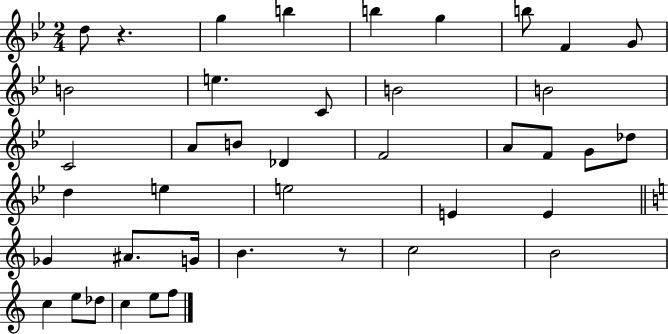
{
  \clef treble
  \numericTimeSignature
  \time 2/4
  \key bes \major
  d''8 r4. | g''4 b''4 | b''4 g''4 | b''8 f'4 g'8 | \break b'2 | e''4. c'8 | b'2 | b'2 | \break c'2 | a'8 b'8 des'4 | f'2 | a'8 f'8 g'8 des''8 | \break d''4 e''4 | e''2 | e'4 e'4 | \bar "||" \break \key c \major ges'4 ais'8. g'16 | b'4. r8 | c''2 | b'2 | \break c''4 e''8 des''8 | c''4 e''8 f''8 | \bar "|."
}